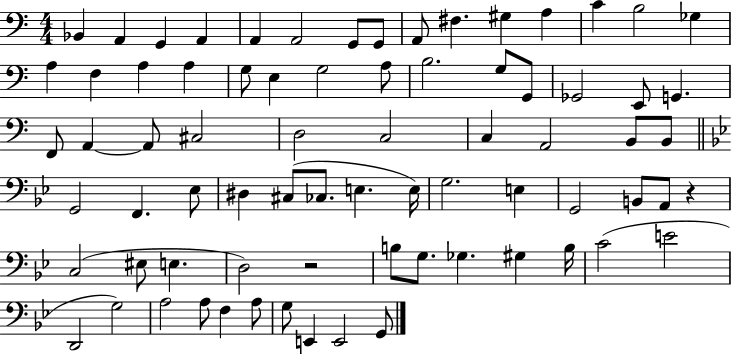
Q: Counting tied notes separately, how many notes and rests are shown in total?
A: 75